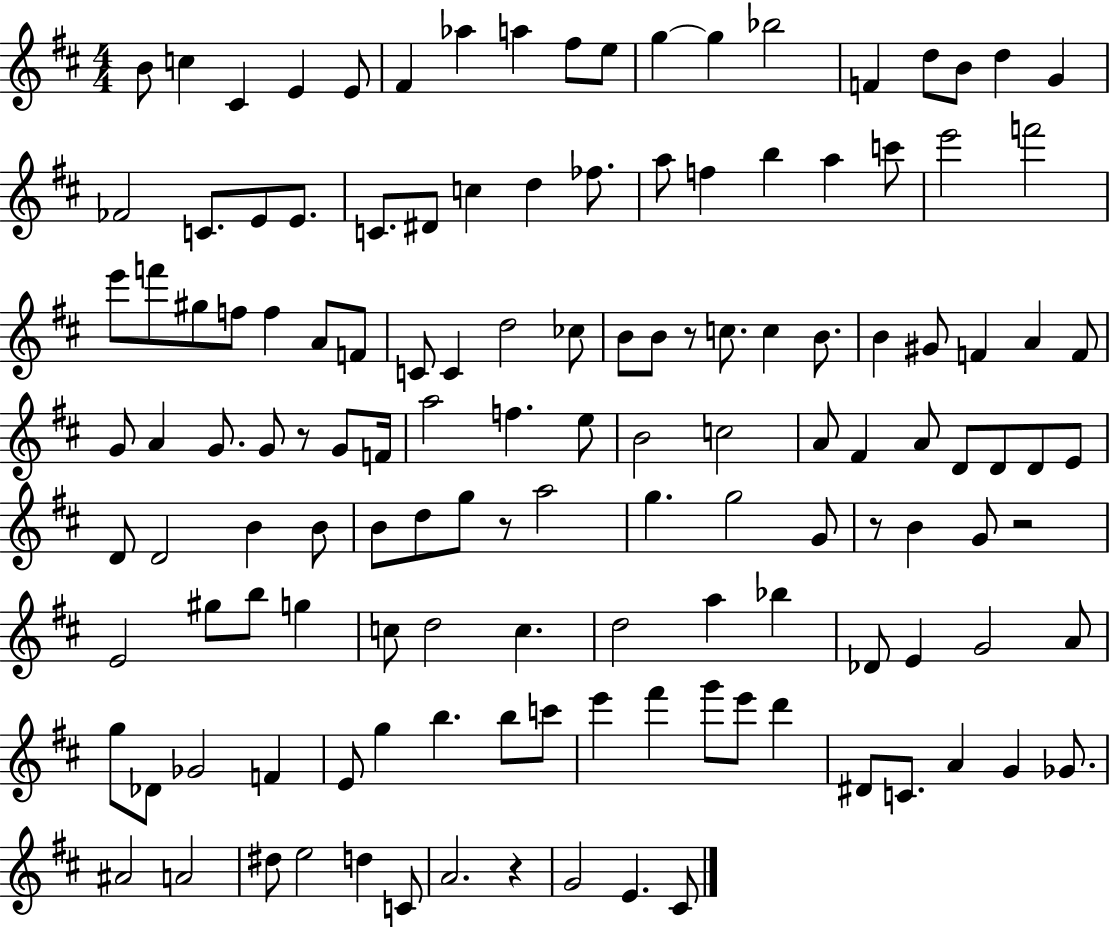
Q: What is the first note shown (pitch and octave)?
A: B4